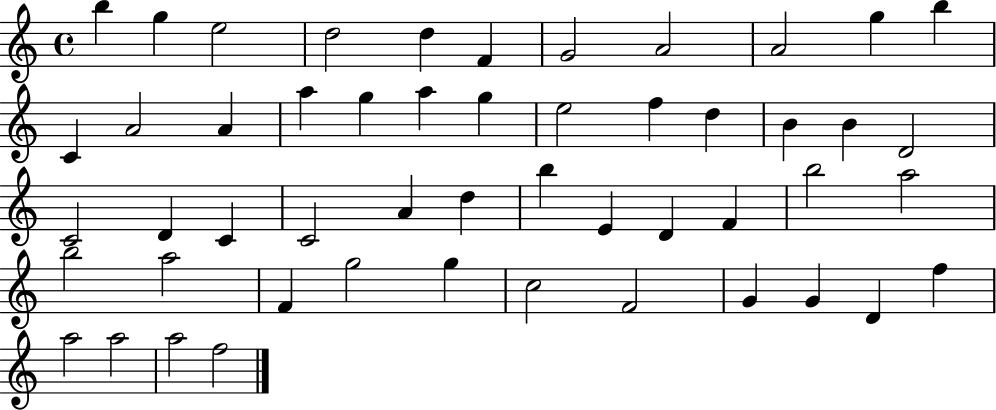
{
  \clef treble
  \time 4/4
  \defaultTimeSignature
  \key c \major
  b''4 g''4 e''2 | d''2 d''4 f'4 | g'2 a'2 | a'2 g''4 b''4 | \break c'4 a'2 a'4 | a''4 g''4 a''4 g''4 | e''2 f''4 d''4 | b'4 b'4 d'2 | \break c'2 d'4 c'4 | c'2 a'4 d''4 | b''4 e'4 d'4 f'4 | b''2 a''2 | \break b''2 a''2 | f'4 g''2 g''4 | c''2 f'2 | g'4 g'4 d'4 f''4 | \break a''2 a''2 | a''2 f''2 | \bar "|."
}